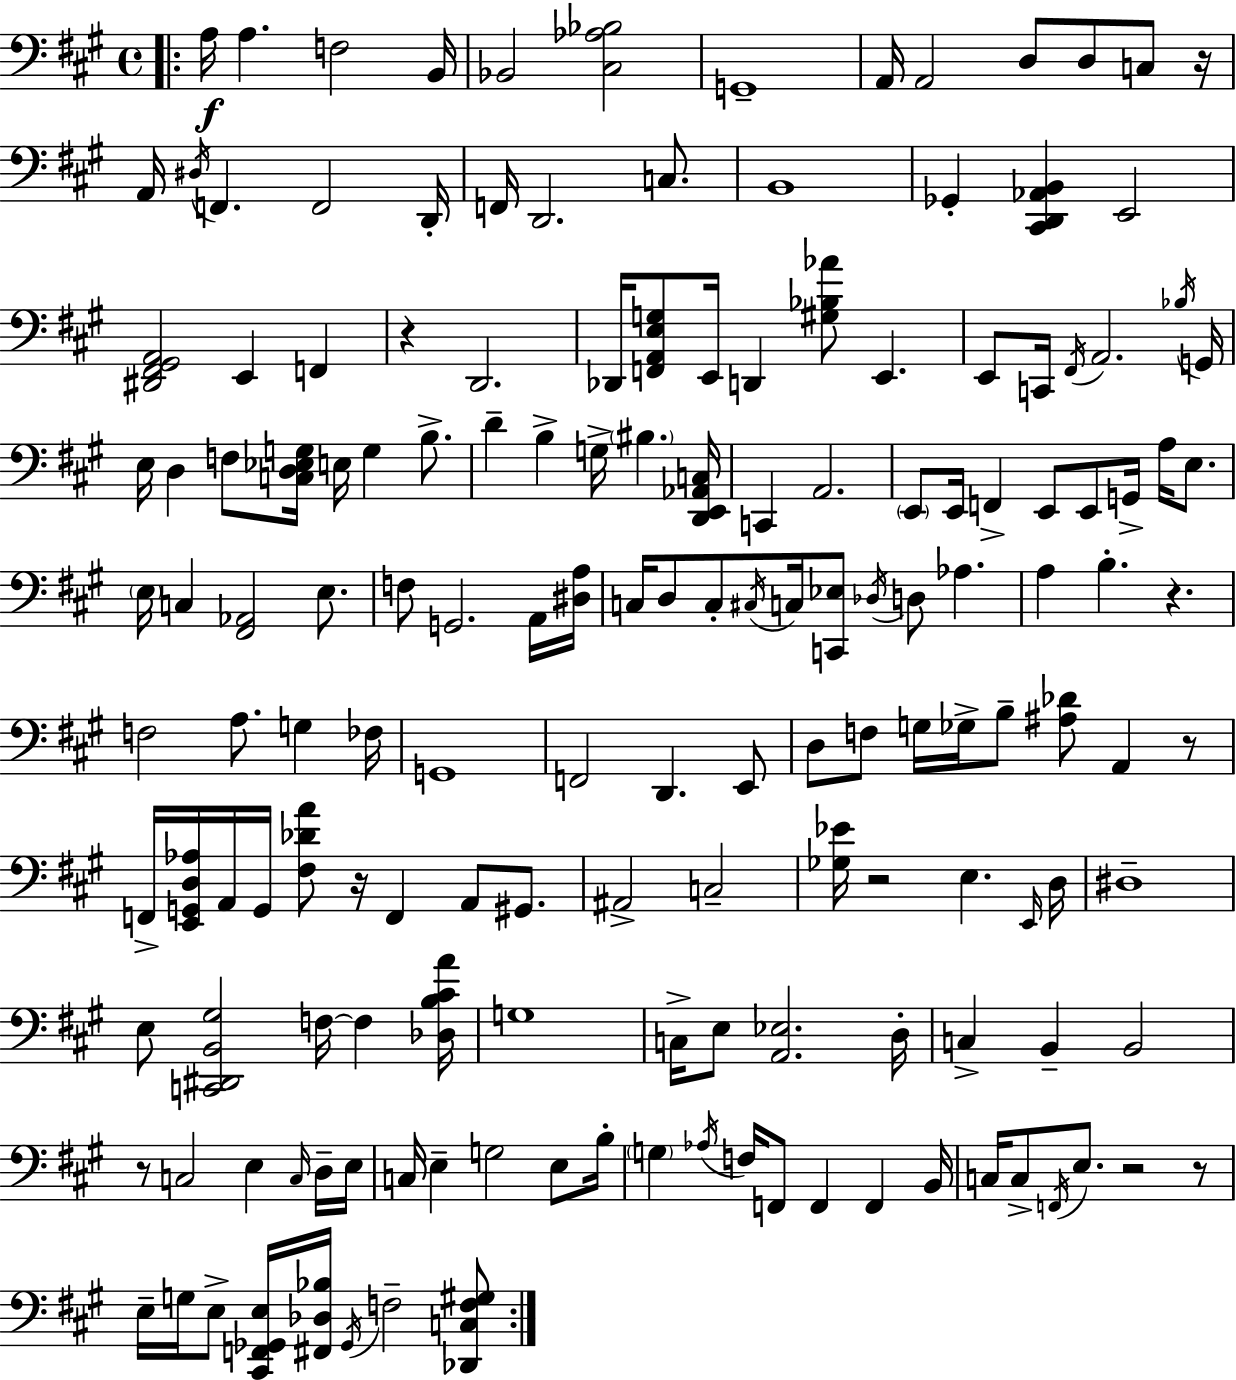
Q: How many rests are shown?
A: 9